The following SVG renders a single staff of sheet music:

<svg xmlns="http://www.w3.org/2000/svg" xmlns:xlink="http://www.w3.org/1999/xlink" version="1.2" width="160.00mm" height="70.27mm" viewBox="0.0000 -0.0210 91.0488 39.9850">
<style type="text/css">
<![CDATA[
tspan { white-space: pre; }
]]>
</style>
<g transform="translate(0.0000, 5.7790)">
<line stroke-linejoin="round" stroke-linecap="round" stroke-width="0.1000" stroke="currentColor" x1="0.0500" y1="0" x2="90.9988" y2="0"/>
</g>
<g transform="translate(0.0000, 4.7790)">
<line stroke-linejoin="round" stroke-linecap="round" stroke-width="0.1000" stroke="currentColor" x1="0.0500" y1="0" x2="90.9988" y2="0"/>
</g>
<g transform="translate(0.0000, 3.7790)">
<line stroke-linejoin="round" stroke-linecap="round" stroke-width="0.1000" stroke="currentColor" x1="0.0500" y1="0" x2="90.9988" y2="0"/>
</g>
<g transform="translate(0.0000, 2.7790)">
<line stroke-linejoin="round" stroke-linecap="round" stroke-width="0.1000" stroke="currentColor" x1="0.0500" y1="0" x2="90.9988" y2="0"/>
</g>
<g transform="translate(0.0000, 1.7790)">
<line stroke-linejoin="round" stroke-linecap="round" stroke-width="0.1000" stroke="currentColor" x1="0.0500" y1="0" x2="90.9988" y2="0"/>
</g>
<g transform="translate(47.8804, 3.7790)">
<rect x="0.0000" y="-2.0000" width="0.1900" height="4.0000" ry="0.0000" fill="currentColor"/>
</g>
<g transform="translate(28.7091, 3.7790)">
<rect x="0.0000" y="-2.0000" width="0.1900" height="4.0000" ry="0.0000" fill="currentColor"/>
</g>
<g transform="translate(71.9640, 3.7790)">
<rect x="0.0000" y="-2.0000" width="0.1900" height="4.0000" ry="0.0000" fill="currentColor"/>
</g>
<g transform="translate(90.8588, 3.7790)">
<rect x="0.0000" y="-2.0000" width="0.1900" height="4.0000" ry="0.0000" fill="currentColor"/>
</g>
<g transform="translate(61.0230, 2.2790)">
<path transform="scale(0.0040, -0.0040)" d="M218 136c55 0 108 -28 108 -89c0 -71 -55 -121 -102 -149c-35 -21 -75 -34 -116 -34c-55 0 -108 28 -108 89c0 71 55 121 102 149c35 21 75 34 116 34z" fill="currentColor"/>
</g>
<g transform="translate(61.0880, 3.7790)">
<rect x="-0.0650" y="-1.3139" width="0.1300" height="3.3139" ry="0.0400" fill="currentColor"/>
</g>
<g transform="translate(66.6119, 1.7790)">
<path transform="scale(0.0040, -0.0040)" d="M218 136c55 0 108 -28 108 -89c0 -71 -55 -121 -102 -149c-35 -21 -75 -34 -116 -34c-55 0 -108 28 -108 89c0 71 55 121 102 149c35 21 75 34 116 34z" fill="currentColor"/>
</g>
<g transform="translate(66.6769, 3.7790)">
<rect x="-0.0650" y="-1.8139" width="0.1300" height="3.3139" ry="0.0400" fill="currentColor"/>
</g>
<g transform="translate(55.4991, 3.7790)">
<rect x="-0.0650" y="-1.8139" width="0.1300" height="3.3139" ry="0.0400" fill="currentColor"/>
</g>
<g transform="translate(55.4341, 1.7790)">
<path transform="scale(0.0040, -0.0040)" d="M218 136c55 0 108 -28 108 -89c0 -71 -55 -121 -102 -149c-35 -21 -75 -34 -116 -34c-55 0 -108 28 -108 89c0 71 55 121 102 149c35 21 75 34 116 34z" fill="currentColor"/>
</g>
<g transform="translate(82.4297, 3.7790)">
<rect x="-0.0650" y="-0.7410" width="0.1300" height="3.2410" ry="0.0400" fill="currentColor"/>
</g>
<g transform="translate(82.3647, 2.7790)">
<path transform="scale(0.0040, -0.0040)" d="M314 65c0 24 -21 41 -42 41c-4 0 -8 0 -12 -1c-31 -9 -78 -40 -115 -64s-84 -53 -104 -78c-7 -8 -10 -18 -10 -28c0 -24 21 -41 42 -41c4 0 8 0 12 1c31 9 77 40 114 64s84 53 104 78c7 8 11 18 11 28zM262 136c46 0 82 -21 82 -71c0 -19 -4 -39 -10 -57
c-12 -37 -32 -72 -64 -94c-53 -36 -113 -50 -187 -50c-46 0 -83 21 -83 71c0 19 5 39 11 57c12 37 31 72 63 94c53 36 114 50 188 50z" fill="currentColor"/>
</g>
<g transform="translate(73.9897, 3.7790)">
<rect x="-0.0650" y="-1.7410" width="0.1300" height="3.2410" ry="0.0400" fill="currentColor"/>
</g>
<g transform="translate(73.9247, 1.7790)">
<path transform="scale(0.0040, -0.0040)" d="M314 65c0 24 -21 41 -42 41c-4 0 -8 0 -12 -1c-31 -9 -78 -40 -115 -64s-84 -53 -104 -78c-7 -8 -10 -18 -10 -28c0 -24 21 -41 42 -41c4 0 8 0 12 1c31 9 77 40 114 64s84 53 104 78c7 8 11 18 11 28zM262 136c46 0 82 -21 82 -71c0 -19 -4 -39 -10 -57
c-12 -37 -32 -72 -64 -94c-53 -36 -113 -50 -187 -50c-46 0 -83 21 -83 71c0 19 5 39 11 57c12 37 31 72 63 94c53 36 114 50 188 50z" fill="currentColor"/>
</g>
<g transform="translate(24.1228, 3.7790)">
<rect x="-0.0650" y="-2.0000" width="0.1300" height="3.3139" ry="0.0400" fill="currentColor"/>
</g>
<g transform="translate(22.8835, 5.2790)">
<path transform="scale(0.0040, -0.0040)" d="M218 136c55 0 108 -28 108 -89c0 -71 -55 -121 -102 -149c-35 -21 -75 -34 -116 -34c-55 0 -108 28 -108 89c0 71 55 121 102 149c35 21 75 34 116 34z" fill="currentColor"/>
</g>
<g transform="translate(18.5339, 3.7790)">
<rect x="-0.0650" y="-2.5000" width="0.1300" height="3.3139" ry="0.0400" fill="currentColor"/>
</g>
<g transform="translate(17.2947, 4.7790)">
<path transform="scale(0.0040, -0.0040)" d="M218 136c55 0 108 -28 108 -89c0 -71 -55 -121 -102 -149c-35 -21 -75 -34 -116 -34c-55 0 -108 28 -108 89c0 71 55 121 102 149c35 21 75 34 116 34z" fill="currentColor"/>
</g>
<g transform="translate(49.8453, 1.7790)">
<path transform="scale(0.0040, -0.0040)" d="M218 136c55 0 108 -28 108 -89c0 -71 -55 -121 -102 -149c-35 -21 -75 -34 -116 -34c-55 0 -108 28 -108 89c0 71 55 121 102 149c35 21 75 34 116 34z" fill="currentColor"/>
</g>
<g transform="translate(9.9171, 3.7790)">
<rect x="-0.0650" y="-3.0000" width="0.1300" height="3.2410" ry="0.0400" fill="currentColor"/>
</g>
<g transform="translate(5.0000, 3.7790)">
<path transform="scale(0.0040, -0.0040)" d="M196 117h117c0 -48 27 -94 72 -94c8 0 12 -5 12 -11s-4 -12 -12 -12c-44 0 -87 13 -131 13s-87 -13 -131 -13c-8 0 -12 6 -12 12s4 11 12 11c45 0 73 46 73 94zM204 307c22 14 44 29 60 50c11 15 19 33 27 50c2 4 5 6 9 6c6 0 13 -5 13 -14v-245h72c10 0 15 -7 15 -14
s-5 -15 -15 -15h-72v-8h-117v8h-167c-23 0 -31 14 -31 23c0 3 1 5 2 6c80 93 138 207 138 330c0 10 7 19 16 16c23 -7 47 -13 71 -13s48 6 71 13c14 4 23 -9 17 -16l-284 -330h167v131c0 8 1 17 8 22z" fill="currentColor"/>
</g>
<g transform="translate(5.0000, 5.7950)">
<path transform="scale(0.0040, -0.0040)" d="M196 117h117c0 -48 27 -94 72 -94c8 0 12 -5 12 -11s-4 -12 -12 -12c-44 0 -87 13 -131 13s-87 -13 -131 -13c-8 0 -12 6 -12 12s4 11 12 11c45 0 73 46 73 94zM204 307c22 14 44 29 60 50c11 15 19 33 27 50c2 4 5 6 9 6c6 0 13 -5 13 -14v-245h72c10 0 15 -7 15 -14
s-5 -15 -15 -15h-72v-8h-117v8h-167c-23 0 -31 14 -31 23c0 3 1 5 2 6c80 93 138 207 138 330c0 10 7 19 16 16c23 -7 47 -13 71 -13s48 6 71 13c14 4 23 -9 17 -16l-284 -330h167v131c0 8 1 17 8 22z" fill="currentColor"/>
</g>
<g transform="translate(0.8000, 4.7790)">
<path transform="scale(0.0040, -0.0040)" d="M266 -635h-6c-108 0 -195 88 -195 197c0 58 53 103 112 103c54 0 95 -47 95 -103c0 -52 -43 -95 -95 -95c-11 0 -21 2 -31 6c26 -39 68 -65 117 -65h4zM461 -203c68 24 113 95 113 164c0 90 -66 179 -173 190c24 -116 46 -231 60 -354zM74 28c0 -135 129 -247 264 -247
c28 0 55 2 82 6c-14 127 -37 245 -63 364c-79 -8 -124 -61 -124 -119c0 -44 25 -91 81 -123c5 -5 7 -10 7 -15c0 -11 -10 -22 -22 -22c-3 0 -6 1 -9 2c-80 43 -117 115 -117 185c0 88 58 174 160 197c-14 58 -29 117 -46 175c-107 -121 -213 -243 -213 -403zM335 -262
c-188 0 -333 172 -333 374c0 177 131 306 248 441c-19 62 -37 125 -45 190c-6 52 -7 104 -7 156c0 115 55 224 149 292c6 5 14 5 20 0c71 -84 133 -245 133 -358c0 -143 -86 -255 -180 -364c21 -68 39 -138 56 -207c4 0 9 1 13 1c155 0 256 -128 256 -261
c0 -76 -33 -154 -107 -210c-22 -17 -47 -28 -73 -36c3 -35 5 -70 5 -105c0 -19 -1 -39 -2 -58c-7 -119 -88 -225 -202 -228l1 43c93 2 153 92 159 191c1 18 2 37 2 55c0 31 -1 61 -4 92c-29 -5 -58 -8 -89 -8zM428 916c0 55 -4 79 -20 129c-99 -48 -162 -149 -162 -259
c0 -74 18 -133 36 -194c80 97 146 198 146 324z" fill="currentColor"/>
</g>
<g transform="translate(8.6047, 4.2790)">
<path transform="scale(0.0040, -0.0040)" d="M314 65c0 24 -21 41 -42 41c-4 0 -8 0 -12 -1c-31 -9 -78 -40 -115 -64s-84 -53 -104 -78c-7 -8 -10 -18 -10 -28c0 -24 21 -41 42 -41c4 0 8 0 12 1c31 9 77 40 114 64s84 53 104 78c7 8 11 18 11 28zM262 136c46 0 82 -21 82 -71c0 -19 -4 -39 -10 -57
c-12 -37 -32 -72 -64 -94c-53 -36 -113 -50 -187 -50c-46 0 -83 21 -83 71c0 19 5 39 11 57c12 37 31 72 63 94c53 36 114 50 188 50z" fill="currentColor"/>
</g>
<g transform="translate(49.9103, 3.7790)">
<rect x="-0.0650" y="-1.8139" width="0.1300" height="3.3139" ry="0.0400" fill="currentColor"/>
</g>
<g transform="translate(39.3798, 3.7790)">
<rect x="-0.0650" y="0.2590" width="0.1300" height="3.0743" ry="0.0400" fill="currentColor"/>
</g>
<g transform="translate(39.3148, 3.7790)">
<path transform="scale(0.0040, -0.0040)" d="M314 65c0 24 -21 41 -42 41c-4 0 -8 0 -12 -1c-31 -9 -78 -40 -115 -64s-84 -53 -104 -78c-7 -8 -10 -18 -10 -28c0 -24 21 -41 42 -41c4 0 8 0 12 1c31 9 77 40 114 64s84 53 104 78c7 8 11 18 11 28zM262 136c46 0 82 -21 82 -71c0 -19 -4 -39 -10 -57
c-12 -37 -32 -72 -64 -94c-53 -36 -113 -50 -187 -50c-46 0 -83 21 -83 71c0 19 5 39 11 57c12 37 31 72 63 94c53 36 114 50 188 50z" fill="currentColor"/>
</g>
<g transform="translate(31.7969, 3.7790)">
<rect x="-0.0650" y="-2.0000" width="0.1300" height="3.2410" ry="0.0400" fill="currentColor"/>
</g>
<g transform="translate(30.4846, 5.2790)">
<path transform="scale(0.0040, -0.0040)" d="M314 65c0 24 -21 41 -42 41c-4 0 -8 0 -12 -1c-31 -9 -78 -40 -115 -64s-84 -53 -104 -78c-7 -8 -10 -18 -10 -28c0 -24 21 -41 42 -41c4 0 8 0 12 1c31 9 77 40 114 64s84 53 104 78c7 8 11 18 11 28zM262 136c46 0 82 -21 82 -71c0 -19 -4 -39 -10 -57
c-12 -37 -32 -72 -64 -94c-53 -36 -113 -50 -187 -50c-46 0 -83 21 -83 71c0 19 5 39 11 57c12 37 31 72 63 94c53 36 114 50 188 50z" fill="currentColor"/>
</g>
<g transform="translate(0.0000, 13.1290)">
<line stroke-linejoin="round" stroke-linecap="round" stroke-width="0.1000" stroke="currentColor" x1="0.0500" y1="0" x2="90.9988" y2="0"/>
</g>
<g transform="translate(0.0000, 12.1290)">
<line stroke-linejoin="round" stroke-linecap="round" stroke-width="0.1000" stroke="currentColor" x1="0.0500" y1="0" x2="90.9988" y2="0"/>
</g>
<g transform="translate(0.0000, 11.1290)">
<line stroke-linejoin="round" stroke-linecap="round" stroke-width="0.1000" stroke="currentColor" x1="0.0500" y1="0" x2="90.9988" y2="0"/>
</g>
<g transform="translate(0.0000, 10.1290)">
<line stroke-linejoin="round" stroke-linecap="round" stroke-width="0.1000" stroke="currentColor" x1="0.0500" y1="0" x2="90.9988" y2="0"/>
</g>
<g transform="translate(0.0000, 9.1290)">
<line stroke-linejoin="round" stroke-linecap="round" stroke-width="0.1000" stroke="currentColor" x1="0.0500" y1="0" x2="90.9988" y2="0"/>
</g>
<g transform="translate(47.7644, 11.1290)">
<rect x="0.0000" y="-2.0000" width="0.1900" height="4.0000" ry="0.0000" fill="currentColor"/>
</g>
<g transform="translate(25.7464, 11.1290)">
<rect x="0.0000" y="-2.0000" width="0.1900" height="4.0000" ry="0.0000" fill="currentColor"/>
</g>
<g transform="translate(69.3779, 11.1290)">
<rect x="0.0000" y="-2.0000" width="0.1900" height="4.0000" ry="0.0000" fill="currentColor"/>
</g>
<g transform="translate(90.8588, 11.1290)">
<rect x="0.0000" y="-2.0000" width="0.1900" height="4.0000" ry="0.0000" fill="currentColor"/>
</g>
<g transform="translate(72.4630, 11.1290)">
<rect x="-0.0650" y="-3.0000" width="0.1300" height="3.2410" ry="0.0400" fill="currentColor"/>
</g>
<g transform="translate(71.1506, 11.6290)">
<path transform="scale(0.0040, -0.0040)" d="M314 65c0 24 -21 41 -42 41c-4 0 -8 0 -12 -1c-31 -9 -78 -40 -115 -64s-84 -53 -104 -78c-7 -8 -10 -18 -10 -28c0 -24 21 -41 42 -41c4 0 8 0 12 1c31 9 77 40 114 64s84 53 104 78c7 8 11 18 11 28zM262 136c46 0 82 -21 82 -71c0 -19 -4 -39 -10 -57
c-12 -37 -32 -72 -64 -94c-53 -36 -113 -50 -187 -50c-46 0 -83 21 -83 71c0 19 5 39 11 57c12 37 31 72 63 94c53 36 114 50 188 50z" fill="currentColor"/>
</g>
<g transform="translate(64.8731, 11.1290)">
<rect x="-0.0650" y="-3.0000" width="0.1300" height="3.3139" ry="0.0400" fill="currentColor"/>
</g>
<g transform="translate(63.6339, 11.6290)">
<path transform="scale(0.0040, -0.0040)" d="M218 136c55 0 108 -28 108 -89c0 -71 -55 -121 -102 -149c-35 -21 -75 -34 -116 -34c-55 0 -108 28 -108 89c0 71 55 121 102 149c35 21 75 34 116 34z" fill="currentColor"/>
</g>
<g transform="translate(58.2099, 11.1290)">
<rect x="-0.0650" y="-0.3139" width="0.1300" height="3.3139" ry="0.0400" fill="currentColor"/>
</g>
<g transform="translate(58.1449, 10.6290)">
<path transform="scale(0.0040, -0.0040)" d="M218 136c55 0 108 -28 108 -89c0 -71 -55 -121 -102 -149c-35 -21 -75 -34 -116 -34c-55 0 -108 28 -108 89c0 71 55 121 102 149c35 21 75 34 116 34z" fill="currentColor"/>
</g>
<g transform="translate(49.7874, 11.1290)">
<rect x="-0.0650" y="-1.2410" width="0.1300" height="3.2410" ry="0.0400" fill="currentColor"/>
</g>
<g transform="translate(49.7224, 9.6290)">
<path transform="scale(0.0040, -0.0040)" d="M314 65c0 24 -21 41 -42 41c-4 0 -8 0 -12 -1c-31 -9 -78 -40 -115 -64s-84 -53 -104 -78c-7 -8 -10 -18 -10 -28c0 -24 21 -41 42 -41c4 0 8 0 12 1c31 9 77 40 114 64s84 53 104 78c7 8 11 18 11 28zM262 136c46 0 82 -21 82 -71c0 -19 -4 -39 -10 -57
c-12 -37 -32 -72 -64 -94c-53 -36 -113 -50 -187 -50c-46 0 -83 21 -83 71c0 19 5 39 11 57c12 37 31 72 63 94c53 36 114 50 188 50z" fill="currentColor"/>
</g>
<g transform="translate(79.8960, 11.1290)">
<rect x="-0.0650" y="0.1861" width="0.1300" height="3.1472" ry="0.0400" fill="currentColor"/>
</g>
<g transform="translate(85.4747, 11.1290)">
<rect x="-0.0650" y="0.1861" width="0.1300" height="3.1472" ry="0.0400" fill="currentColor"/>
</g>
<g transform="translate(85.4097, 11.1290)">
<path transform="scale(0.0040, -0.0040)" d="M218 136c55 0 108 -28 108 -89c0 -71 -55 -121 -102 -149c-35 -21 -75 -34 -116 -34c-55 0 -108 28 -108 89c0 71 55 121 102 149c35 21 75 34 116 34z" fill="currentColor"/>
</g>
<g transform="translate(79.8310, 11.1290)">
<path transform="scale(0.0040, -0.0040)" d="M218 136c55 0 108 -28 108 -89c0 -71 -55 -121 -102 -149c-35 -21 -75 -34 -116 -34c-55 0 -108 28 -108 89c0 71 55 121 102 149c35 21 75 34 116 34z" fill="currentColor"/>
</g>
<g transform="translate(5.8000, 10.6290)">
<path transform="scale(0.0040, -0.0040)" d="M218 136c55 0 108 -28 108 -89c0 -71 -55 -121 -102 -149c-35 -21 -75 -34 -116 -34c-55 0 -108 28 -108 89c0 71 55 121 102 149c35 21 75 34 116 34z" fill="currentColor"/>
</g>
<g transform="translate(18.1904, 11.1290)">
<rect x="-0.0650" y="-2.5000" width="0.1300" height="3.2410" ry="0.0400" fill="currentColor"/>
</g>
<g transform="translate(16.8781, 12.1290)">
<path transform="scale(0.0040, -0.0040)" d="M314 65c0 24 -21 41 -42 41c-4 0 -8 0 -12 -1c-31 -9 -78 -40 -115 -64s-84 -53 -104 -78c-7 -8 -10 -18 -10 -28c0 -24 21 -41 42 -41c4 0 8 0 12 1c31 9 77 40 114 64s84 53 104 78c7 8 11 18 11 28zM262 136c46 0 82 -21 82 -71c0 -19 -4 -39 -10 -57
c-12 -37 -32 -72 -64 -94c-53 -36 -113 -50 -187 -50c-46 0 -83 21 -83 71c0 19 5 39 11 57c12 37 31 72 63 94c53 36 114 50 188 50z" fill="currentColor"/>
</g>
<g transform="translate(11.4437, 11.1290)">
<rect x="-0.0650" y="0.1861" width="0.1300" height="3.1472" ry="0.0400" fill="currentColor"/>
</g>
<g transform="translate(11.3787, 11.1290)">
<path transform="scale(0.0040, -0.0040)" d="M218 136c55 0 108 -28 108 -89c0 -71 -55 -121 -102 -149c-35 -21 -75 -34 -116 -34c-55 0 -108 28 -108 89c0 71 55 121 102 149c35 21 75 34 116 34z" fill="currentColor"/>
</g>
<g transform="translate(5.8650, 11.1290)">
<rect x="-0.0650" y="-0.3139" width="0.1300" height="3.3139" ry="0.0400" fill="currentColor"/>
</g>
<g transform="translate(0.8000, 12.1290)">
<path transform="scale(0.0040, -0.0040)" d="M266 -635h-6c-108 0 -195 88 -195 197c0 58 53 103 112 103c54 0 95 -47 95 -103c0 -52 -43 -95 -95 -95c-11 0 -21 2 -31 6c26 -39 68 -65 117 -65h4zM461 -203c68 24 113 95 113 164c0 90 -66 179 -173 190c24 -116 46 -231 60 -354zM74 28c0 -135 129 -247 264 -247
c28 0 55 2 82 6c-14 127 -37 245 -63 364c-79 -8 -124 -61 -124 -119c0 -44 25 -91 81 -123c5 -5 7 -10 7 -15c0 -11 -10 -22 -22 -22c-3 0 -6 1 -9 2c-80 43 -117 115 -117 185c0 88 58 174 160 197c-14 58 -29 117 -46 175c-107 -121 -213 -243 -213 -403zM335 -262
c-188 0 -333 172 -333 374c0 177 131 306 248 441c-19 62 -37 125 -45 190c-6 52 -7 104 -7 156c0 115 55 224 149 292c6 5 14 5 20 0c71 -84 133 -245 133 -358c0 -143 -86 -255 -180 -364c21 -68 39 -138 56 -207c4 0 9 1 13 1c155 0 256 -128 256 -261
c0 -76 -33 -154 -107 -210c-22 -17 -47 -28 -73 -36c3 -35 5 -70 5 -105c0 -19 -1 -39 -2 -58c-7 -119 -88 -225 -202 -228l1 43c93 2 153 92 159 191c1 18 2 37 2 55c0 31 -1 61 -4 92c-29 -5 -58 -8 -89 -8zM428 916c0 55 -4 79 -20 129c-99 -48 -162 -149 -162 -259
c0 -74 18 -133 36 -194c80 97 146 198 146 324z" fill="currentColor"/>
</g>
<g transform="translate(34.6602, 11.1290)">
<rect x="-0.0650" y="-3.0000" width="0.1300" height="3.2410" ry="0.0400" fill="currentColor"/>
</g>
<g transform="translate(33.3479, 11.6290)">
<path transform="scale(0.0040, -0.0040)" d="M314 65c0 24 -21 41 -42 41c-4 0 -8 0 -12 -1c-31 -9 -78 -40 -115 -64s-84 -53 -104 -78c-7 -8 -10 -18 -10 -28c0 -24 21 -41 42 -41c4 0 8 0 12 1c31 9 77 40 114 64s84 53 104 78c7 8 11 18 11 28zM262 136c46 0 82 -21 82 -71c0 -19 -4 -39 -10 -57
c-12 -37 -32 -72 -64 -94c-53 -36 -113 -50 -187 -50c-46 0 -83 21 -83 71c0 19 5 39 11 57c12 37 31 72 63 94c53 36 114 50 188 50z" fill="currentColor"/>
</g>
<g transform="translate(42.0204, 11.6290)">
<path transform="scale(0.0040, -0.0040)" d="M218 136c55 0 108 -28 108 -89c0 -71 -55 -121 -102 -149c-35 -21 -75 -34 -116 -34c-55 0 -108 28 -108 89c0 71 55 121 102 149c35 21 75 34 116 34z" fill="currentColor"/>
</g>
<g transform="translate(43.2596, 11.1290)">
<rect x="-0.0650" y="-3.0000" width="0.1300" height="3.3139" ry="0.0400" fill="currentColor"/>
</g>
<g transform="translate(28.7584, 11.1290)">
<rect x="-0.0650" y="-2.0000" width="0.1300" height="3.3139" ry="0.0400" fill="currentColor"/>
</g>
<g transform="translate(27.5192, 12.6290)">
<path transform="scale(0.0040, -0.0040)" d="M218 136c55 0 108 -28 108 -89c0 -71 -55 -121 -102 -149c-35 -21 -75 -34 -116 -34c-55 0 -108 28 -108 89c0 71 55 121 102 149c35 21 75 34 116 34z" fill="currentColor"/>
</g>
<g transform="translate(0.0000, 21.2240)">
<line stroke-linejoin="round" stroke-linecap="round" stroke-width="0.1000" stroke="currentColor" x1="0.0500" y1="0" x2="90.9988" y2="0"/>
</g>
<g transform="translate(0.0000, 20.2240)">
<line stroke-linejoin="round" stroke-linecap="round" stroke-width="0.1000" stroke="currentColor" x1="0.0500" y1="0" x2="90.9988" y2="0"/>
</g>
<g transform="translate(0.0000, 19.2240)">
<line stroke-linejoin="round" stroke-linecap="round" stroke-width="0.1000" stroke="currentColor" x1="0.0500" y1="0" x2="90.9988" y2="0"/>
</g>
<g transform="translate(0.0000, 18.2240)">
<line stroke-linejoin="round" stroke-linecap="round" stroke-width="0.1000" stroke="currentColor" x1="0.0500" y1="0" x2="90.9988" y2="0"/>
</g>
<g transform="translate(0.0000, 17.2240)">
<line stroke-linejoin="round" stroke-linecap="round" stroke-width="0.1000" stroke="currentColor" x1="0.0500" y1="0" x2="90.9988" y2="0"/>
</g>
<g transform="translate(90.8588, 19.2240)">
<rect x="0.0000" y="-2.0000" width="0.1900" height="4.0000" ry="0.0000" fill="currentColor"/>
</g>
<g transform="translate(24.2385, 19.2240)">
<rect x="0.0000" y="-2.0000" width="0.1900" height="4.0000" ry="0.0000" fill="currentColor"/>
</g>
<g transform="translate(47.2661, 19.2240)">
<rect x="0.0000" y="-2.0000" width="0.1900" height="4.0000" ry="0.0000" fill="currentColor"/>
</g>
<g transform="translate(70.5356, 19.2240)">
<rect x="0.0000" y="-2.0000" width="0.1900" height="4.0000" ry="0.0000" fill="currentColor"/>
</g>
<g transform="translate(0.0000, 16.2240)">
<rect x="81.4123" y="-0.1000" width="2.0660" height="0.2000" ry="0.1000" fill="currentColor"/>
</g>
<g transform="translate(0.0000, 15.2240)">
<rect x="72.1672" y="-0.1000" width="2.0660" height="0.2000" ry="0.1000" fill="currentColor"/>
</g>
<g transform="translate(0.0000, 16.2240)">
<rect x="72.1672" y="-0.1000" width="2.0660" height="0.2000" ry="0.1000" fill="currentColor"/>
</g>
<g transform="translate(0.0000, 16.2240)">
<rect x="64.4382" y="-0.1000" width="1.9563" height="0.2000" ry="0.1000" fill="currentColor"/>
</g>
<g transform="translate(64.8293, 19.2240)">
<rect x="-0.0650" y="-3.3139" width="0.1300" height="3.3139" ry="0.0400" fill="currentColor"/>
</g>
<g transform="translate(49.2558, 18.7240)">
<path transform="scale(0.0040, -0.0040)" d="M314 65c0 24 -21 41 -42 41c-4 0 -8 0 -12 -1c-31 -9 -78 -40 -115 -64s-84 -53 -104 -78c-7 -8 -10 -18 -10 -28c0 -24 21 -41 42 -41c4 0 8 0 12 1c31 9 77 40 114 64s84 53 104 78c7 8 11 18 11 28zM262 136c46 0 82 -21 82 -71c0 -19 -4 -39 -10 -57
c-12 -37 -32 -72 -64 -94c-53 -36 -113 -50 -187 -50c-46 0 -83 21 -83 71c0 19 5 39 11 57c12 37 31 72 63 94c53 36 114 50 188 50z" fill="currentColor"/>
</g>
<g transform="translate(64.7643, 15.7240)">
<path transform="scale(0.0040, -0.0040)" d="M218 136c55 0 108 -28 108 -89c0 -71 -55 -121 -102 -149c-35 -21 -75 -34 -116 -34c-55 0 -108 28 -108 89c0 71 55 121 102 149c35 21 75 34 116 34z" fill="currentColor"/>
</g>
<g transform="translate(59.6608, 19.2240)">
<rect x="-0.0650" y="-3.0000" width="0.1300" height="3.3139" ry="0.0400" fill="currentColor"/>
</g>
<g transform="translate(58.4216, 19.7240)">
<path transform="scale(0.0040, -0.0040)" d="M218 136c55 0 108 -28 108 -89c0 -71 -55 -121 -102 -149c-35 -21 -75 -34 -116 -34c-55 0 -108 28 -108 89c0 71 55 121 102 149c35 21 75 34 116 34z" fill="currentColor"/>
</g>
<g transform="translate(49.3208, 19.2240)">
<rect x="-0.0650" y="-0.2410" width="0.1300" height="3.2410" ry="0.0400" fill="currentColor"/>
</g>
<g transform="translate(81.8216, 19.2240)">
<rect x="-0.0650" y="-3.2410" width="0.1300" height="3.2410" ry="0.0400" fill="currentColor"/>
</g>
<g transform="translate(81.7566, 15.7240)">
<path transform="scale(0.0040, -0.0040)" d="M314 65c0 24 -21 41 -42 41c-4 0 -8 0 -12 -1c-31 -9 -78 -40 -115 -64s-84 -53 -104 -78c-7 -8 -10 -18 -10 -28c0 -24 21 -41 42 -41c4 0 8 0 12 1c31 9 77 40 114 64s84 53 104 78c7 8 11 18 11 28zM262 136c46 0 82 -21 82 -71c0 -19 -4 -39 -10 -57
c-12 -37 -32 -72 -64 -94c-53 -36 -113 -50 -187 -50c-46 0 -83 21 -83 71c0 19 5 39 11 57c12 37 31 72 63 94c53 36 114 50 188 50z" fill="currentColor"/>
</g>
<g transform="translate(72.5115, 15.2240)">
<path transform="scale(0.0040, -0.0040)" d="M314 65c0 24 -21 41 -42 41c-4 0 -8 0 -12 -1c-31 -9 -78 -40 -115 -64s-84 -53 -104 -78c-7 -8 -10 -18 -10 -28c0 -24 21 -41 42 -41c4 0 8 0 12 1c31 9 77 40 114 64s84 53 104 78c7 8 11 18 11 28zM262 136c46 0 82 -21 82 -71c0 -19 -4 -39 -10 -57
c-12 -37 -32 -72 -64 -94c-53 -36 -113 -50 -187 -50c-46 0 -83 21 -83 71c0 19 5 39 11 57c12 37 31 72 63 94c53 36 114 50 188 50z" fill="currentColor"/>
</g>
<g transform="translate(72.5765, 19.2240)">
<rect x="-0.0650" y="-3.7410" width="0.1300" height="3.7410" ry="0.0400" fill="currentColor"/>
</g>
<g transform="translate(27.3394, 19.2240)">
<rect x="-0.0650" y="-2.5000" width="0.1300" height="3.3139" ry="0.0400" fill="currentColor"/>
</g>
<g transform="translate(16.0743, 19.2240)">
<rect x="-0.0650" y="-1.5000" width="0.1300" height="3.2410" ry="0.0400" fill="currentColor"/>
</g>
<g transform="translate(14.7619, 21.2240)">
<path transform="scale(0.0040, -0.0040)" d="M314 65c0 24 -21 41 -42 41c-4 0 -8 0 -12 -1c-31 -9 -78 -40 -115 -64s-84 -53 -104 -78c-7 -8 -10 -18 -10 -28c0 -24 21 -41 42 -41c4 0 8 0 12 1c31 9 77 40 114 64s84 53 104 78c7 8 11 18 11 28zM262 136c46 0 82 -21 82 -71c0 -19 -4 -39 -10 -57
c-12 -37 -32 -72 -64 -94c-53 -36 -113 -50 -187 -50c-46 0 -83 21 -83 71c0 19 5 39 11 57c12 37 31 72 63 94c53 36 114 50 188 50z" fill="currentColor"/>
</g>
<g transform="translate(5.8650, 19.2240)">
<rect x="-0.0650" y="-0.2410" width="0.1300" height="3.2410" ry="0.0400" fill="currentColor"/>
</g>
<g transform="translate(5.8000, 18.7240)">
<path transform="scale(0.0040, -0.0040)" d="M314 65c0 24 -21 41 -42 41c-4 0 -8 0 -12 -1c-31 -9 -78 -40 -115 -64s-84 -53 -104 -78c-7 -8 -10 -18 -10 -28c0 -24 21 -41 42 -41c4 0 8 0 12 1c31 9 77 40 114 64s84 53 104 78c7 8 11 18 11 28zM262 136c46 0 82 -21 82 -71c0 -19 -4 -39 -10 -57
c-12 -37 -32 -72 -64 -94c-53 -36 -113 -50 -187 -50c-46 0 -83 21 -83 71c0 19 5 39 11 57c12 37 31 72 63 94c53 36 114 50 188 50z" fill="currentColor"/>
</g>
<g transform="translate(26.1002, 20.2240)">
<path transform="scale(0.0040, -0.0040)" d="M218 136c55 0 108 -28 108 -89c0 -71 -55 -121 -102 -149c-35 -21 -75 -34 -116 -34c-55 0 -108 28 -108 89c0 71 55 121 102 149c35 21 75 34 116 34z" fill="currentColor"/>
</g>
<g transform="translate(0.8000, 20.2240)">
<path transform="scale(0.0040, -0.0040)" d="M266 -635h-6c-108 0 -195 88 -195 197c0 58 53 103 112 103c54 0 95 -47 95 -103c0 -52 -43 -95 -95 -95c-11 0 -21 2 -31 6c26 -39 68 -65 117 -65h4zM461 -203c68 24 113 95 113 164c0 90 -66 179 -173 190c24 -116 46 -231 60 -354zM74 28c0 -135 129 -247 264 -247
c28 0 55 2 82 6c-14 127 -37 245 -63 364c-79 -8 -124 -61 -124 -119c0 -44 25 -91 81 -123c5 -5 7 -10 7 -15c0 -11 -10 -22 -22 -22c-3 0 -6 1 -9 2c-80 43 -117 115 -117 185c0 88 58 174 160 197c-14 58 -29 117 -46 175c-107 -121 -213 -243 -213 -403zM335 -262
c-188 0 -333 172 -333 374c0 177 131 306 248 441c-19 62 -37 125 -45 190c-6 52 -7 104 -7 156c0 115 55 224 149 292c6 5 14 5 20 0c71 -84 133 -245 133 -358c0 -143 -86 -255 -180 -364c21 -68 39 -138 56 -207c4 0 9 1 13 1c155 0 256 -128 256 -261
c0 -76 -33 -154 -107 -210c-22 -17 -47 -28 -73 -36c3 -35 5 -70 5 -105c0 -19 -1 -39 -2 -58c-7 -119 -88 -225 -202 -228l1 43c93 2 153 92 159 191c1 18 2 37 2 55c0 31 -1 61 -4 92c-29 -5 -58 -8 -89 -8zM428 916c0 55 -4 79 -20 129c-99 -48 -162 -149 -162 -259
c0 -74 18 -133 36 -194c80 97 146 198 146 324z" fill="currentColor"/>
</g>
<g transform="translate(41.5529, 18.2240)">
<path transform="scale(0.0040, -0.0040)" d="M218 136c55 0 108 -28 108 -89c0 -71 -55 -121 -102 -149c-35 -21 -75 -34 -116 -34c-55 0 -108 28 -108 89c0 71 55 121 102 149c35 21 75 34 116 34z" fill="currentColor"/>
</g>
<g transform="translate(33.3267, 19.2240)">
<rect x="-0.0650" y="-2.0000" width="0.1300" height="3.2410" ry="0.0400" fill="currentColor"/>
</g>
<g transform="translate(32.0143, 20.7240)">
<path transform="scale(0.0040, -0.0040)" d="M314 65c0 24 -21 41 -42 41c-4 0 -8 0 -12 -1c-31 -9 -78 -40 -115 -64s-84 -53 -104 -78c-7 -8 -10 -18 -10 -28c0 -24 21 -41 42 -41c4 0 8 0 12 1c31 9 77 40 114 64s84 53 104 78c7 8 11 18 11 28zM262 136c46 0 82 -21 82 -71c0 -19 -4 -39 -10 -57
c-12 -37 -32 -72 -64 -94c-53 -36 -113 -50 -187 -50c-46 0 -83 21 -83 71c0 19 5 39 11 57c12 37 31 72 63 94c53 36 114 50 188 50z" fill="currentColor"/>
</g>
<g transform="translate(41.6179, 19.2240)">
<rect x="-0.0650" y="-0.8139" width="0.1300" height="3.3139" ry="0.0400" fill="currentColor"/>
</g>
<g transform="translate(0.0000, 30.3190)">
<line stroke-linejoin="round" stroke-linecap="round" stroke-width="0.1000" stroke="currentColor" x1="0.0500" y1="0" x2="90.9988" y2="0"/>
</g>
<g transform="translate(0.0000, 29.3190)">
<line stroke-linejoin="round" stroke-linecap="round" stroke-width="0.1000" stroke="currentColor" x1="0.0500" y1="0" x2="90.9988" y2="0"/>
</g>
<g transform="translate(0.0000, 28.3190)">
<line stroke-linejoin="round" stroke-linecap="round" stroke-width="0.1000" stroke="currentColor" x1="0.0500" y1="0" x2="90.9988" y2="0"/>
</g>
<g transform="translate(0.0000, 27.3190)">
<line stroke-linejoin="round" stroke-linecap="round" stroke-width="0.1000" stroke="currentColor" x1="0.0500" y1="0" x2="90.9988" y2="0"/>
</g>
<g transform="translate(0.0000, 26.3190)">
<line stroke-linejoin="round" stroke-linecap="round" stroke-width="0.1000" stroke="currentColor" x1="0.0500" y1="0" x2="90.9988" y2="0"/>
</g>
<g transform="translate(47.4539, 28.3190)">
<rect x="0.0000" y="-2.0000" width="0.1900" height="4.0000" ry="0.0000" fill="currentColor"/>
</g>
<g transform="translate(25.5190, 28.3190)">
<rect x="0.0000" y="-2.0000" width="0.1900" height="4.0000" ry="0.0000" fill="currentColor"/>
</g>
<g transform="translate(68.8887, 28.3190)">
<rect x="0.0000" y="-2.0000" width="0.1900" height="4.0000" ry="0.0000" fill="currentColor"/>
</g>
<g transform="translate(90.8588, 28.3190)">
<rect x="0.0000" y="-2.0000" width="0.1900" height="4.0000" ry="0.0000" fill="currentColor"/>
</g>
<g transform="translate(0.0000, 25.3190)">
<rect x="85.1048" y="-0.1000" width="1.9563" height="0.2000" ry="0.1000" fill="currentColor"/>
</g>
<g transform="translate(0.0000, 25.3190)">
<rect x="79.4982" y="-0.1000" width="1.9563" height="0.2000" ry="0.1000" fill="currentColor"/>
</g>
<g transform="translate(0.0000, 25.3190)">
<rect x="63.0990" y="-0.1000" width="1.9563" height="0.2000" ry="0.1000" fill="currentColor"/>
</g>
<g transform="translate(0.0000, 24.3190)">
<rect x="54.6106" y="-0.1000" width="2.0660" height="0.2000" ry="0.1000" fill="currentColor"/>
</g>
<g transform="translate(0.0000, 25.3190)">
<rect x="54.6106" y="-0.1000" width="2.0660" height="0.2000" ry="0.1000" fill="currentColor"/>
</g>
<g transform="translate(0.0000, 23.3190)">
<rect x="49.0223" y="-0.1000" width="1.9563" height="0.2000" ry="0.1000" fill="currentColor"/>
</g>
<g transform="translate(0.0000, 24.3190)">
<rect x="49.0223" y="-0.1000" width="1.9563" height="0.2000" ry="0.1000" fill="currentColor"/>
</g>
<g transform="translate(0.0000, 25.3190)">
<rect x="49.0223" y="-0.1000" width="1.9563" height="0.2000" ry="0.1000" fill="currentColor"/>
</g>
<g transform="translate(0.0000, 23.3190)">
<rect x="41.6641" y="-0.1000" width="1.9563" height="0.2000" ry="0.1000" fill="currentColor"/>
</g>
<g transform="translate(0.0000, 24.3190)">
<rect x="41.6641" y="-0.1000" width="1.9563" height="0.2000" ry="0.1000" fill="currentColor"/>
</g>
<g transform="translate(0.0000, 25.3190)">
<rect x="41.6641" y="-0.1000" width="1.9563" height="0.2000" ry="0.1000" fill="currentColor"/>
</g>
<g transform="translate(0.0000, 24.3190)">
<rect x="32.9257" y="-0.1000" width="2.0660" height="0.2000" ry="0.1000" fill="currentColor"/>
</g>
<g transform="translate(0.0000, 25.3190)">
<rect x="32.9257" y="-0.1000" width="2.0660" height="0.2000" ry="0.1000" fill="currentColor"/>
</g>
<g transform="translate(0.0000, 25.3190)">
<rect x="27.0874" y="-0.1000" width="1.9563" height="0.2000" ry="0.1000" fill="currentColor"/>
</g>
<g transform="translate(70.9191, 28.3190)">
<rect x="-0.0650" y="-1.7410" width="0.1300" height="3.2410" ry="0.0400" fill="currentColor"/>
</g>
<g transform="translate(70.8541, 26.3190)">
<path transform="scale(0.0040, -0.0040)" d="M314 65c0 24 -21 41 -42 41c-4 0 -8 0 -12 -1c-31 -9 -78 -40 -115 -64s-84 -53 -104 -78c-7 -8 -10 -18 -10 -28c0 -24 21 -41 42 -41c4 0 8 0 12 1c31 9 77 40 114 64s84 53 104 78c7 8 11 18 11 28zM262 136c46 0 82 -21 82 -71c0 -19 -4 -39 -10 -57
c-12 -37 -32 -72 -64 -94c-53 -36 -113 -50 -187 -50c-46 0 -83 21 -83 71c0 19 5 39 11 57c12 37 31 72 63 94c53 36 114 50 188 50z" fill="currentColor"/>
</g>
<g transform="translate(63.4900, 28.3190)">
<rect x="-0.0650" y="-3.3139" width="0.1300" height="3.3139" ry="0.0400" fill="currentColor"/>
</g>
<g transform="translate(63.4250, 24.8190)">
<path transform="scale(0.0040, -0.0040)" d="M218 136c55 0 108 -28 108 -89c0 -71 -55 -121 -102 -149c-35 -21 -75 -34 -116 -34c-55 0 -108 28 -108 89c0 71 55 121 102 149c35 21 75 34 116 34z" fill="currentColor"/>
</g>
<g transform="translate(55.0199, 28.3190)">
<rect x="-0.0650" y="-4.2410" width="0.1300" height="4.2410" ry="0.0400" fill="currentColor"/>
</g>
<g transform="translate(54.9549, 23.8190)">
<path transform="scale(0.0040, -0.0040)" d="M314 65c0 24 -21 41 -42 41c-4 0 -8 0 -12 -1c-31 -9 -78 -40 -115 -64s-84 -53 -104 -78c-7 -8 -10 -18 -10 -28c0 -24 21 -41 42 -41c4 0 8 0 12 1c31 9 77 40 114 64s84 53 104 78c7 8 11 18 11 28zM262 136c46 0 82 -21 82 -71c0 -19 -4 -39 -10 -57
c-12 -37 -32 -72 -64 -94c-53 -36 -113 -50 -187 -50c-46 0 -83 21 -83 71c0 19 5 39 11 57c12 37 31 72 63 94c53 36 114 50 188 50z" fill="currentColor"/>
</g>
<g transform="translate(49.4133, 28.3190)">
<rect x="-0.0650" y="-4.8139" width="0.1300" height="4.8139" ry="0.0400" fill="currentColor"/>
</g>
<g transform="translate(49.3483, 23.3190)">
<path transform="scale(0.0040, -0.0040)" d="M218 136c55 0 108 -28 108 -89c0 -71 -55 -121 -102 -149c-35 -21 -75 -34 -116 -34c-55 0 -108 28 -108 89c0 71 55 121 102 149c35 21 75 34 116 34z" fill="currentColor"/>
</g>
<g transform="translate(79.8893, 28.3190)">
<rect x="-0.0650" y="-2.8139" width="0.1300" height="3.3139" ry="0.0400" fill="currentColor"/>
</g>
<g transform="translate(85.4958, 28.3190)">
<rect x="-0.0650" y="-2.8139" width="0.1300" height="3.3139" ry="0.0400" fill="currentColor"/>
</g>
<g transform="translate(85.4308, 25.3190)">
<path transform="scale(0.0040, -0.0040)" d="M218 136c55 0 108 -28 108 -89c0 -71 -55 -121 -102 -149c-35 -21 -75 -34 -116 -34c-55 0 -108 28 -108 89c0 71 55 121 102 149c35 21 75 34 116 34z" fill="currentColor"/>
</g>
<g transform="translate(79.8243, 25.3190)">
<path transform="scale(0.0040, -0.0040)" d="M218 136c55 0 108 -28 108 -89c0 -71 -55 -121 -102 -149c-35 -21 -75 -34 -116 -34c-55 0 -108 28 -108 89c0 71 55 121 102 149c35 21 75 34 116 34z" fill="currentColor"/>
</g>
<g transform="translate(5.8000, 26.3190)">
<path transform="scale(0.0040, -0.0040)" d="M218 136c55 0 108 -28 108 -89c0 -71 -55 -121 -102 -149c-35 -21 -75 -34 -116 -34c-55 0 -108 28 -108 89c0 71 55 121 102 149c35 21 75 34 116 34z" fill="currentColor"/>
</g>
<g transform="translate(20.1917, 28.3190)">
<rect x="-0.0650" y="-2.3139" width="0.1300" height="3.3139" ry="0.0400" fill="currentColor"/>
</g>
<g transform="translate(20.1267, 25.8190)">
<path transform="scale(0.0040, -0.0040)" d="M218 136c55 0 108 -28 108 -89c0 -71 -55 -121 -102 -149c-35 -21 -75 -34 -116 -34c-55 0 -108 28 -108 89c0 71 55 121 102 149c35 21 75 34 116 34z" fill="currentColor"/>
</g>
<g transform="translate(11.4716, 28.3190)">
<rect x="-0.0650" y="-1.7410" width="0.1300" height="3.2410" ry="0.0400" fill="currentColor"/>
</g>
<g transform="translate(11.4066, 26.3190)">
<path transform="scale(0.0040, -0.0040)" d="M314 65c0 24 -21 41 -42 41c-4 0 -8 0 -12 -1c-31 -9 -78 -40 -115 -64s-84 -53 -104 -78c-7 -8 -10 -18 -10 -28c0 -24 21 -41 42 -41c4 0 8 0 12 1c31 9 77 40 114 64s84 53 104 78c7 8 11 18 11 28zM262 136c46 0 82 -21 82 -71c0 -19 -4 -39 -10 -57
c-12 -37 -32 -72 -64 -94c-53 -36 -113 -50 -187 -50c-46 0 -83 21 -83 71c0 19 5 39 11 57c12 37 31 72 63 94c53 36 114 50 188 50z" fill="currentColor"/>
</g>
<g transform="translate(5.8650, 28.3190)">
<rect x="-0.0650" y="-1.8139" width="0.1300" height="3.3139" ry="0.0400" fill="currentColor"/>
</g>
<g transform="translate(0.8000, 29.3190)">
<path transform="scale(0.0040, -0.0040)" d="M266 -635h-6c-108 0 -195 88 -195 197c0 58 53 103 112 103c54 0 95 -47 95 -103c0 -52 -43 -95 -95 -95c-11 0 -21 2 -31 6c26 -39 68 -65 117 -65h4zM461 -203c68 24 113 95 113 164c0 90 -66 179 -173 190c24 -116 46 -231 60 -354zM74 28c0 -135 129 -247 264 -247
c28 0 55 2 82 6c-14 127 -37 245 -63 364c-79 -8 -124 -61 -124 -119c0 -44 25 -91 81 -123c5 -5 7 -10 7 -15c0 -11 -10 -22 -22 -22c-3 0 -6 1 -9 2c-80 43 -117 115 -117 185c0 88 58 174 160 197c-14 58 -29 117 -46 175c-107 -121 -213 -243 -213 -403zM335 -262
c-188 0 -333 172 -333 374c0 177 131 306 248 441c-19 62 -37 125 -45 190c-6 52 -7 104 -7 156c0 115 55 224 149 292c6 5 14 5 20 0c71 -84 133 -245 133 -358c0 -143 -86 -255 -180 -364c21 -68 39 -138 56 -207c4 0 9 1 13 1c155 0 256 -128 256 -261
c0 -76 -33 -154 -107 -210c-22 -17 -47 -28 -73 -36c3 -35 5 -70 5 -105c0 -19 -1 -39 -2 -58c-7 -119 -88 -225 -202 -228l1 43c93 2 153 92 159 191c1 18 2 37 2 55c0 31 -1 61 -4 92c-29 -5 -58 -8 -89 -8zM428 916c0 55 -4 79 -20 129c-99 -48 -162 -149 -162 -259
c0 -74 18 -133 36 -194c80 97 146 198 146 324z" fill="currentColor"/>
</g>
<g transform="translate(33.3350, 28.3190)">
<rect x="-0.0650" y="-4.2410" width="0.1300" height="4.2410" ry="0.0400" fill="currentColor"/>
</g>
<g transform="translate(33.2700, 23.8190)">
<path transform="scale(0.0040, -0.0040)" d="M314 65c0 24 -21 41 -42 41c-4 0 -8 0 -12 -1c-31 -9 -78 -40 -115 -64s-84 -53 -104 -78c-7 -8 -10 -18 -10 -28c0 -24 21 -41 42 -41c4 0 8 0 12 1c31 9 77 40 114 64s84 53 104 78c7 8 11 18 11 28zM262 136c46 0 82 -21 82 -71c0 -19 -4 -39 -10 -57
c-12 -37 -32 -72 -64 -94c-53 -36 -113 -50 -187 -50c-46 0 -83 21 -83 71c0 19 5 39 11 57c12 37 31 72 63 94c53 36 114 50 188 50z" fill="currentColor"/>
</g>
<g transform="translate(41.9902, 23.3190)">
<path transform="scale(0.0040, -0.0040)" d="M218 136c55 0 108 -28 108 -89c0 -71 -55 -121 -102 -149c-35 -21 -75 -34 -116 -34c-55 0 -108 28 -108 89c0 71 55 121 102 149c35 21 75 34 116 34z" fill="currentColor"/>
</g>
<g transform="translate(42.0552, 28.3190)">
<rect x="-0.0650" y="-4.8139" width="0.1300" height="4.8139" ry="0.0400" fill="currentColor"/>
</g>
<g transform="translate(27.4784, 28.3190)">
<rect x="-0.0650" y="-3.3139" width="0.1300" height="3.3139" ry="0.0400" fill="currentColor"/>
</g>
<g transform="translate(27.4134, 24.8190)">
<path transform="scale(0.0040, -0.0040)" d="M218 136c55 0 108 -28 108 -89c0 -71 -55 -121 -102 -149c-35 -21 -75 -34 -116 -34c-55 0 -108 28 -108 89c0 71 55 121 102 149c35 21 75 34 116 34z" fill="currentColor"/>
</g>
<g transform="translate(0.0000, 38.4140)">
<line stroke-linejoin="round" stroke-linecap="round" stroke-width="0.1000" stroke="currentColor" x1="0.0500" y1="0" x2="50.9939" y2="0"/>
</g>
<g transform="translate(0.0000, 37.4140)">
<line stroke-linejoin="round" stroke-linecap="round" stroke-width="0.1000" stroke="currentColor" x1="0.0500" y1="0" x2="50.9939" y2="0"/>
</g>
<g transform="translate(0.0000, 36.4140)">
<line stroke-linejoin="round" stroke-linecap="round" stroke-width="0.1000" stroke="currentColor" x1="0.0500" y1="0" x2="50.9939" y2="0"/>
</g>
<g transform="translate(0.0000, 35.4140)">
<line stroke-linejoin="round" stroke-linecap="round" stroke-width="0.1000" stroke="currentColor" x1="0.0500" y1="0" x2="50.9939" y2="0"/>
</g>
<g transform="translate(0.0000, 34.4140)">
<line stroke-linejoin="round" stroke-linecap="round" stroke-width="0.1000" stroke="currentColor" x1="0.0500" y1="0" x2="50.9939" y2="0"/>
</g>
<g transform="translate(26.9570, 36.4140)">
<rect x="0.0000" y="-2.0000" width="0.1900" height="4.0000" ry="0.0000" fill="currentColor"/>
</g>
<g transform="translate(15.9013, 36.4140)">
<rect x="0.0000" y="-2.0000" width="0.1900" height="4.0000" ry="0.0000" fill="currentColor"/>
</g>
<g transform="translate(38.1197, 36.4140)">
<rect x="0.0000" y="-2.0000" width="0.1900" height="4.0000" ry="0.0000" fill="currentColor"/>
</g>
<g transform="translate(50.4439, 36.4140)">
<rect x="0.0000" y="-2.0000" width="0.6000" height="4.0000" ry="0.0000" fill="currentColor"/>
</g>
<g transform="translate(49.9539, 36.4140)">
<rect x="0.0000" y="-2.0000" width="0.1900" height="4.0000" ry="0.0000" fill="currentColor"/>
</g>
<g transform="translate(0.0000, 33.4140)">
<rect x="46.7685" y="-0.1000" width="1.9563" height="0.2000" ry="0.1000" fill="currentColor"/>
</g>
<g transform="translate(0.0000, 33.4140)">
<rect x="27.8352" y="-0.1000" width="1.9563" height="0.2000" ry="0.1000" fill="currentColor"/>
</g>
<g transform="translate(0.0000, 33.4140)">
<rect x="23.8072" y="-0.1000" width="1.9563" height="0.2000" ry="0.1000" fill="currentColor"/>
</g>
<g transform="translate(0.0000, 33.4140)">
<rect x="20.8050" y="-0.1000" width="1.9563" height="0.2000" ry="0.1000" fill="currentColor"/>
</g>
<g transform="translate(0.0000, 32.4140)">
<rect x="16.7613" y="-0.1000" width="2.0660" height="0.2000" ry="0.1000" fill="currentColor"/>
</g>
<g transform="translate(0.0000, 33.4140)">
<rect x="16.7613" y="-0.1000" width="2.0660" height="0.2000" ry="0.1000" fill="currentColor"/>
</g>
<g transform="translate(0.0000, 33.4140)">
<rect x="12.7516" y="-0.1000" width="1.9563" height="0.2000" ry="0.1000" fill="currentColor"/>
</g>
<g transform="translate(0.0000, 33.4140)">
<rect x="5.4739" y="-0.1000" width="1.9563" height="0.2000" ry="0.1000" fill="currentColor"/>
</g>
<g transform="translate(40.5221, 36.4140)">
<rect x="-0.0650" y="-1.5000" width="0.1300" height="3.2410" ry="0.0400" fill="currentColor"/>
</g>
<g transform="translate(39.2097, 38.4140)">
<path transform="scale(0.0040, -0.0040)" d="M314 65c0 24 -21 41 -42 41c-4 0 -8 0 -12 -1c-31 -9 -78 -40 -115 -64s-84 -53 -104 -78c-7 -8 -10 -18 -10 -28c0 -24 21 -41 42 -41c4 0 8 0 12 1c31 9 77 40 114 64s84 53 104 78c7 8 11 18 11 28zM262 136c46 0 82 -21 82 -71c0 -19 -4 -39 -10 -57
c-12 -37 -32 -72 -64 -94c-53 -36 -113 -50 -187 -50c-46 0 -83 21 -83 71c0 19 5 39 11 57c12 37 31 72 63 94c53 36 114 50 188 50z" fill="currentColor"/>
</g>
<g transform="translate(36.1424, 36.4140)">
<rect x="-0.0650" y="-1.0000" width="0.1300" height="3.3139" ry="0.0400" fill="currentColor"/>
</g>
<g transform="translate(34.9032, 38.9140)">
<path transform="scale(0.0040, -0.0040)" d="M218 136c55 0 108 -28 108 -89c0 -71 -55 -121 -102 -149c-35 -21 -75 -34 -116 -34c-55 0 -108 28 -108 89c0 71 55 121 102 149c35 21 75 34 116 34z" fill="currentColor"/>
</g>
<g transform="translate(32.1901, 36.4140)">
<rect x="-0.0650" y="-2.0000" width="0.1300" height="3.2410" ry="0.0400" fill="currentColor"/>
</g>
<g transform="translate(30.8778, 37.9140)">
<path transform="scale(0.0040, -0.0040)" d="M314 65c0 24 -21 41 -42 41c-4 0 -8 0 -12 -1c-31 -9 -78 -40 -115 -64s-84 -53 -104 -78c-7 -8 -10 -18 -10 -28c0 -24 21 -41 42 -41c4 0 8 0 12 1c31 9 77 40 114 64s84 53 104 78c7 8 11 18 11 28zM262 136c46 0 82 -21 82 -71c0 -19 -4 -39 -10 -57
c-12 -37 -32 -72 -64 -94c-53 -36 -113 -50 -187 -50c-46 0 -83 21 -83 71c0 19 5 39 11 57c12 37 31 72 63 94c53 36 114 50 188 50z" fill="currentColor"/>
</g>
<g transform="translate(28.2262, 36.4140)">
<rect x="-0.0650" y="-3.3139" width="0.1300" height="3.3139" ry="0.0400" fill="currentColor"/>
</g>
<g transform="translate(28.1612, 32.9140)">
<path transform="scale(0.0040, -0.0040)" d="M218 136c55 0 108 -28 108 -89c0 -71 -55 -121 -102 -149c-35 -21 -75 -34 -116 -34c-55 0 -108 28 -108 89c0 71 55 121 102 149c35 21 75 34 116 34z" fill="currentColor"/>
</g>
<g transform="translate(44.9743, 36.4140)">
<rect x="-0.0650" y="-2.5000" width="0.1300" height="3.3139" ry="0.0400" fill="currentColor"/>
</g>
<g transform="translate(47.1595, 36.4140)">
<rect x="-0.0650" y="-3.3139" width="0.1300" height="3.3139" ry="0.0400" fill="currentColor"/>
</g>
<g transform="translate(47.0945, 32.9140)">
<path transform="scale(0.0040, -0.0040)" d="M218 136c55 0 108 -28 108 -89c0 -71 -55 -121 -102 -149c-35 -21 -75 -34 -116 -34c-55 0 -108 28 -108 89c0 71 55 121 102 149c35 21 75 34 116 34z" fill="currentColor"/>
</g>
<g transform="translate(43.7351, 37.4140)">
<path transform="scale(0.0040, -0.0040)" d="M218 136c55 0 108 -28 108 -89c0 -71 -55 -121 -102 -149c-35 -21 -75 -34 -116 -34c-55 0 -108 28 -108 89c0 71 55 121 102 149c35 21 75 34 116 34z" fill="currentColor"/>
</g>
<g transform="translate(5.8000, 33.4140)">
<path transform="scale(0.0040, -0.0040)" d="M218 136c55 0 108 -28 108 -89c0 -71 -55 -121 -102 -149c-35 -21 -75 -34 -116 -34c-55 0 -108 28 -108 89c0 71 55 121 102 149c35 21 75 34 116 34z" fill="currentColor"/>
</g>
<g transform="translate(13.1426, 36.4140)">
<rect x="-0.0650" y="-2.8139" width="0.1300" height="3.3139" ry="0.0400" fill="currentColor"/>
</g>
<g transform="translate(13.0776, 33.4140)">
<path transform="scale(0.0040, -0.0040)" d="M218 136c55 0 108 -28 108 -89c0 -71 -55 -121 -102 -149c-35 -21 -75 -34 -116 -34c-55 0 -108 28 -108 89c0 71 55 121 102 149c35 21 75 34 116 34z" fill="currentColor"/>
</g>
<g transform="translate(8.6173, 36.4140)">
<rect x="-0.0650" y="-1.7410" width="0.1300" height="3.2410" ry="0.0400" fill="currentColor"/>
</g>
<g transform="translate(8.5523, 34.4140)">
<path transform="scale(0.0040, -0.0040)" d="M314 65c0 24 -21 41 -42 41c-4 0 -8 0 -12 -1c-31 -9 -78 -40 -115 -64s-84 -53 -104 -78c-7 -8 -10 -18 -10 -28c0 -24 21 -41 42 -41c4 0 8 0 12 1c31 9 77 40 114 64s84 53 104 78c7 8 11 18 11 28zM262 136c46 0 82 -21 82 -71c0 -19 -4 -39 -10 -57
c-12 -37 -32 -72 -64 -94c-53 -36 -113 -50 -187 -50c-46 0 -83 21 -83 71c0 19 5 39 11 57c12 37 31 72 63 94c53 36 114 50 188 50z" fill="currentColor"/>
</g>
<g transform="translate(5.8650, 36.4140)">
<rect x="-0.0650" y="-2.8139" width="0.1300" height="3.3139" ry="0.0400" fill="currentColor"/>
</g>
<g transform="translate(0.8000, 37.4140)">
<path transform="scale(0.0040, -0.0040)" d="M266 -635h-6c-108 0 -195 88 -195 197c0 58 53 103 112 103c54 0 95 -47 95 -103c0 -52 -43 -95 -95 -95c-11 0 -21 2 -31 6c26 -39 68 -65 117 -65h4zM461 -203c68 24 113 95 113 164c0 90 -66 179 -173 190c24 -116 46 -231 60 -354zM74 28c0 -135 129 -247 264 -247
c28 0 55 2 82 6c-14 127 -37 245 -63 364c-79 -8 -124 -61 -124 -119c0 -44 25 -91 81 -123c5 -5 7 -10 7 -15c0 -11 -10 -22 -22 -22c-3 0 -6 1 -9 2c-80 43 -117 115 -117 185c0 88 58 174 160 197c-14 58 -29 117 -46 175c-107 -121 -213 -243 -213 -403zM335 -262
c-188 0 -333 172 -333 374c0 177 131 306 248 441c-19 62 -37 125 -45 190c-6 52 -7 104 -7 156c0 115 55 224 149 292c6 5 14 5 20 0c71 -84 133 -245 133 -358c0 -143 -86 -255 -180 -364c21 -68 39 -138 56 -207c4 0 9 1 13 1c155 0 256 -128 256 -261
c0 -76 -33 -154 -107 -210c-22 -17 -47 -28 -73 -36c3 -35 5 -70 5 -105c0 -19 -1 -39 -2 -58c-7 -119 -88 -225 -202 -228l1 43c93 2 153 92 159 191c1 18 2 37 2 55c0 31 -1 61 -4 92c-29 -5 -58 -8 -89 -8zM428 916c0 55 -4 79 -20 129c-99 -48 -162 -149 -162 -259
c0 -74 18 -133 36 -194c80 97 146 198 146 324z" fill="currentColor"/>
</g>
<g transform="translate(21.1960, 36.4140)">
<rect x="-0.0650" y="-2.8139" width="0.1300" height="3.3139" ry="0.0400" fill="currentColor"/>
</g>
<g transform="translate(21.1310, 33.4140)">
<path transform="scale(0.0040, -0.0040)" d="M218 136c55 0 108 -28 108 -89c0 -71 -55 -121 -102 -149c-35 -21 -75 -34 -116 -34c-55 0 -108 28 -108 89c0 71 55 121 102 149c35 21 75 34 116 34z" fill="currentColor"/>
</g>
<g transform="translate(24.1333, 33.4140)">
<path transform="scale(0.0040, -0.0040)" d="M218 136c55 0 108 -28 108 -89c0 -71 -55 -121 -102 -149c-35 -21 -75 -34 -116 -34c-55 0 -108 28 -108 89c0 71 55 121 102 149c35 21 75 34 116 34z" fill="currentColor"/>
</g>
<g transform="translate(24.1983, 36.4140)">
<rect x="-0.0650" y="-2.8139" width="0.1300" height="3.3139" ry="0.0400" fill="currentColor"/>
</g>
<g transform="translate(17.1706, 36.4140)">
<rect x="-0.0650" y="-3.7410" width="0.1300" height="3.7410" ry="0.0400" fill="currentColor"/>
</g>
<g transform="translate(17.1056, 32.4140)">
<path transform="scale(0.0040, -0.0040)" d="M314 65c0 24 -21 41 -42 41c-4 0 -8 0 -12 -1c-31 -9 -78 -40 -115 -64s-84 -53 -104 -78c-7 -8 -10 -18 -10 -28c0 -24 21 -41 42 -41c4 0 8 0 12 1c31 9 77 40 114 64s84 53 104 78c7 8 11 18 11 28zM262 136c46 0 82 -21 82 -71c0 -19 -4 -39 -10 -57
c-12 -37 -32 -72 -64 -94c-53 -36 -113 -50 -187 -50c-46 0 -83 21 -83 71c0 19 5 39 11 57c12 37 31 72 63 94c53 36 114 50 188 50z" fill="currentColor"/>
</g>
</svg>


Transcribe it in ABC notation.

X:1
T:
M:4/4
L:1/8
K:C
A4 G2 F2 | F4 B4 | f2 f2 e2 f2 | f4 d4 |
c2 B2 G4 | F2 A4 A2 | e4 c2 A2 | A4 B2 B2 |
c4 E4 | G2 F4 d2 | c4 A2 b2 | c'4 b4 |
f2 f4 g2 | b2 d'4 e'2 | e'2 d'4 b2 | f4 a2 a2 |
a2 f4 a2 | c'4 a2 a2 | b2 F4 D2 | E4 G2 b2 |]